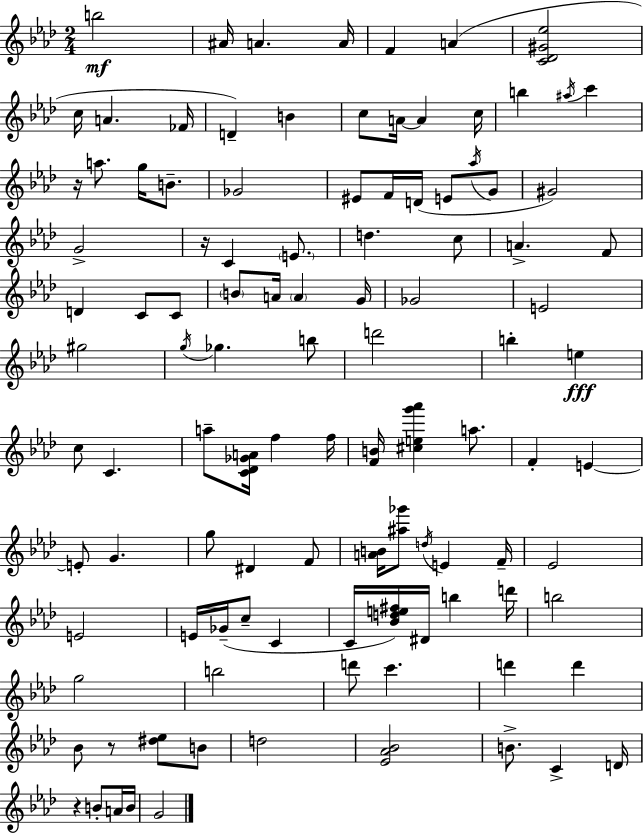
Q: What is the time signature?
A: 2/4